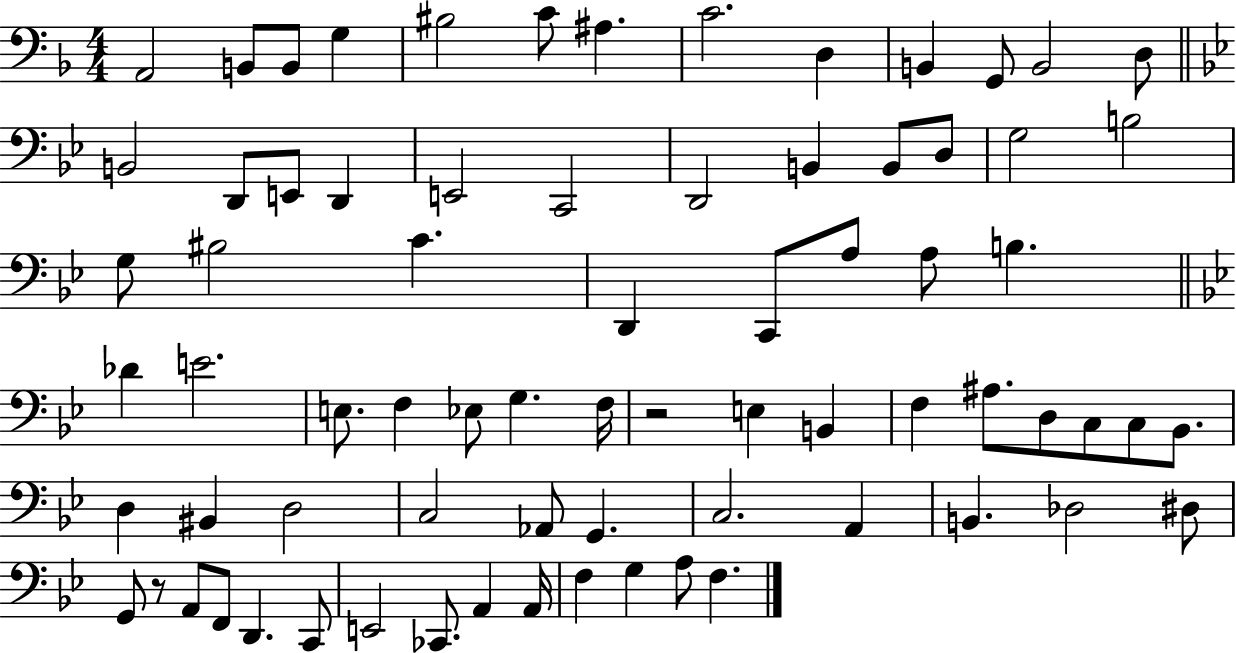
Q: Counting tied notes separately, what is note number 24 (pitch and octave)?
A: G3